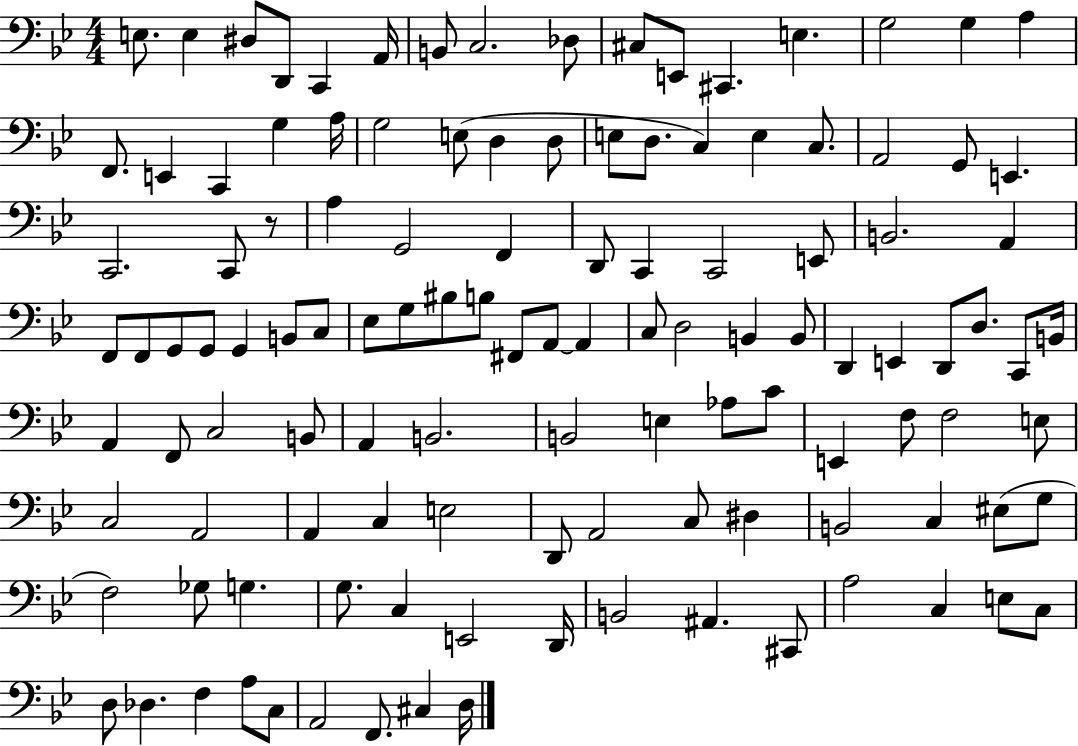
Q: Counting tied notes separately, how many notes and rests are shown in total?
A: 119